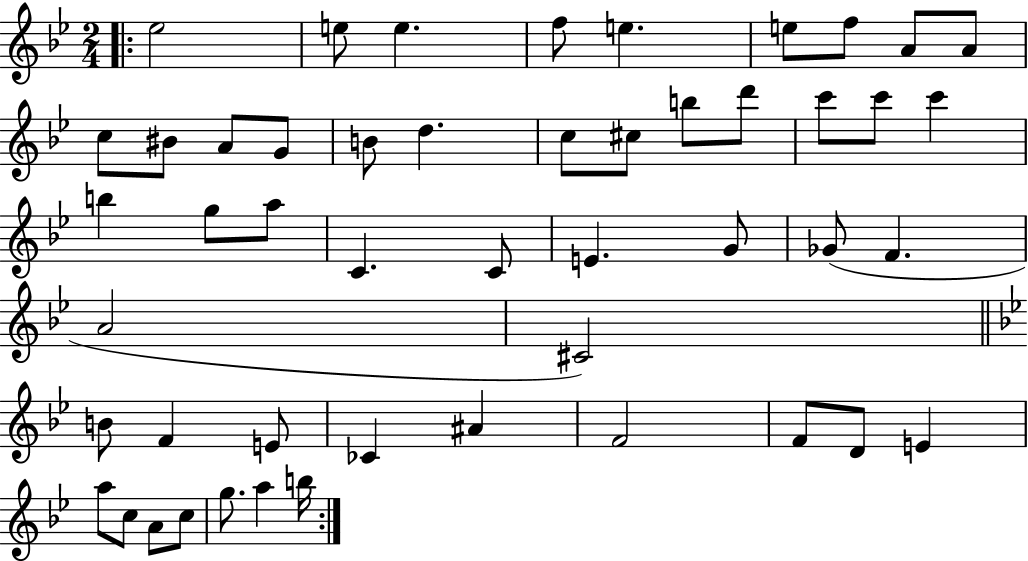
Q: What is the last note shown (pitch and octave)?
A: B5